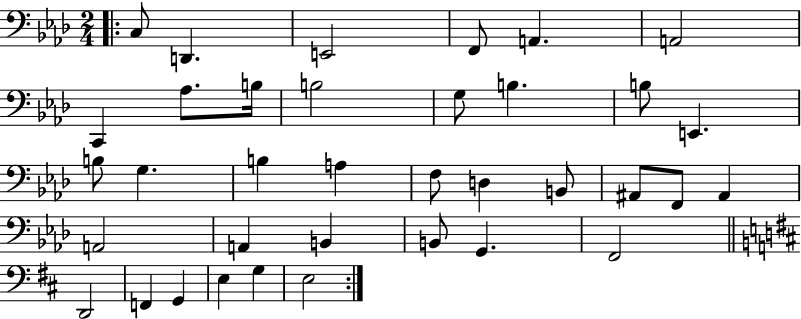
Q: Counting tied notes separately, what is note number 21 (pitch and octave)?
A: B2